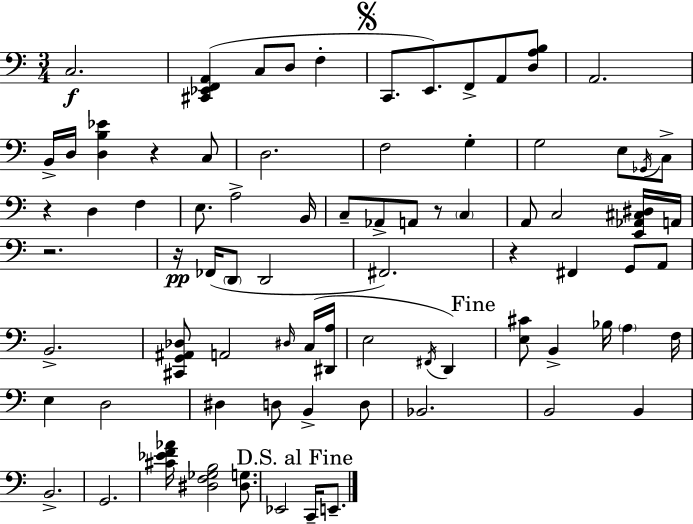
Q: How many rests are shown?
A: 6